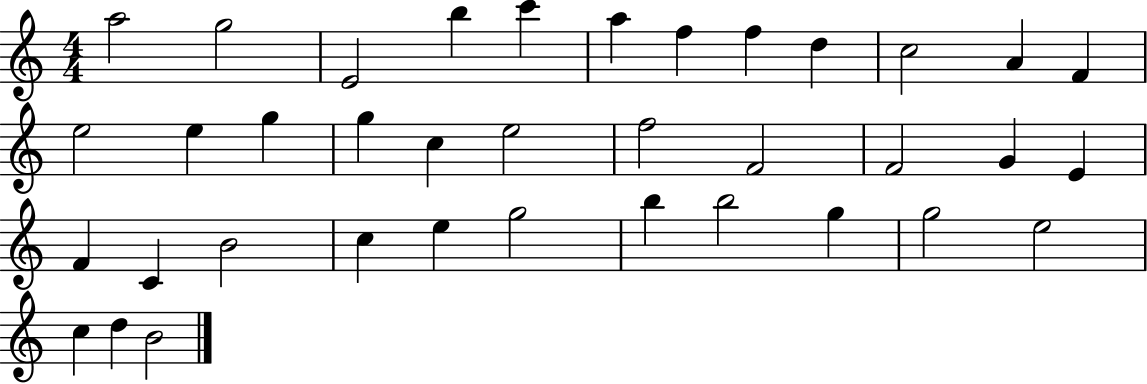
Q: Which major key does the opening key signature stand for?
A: C major